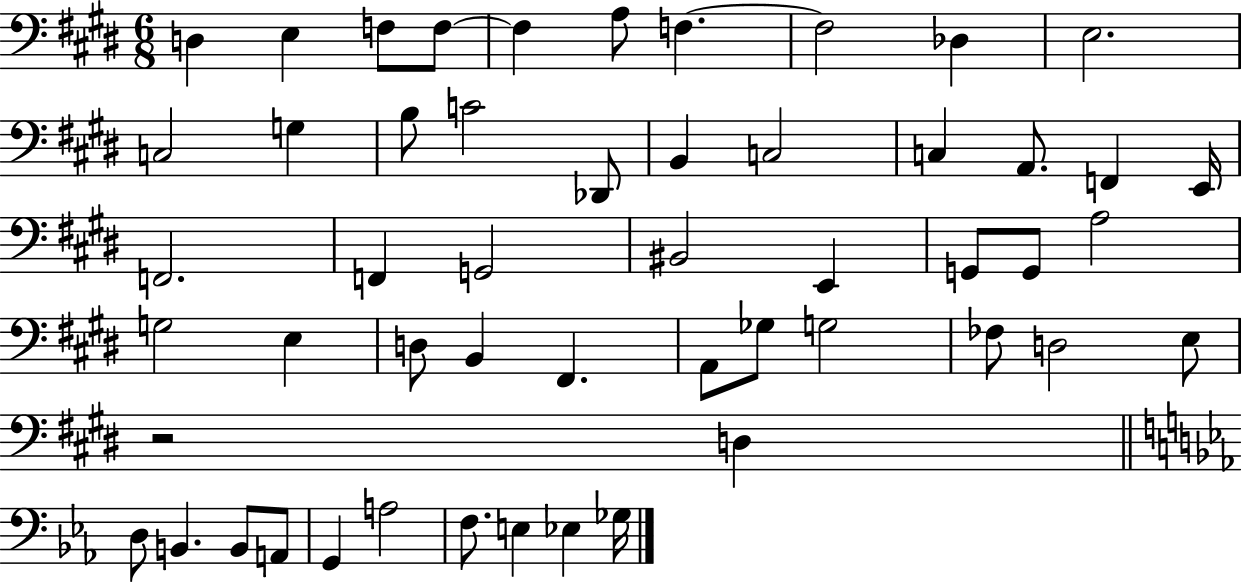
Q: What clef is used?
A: bass